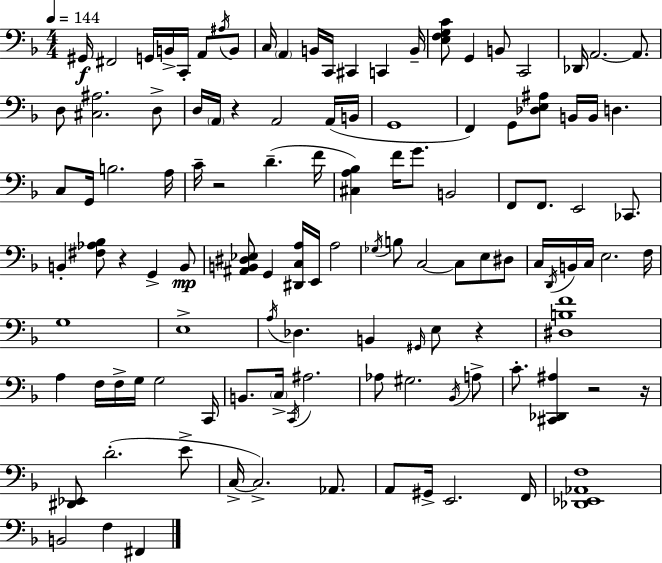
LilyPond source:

{
  \clef bass
  \numericTimeSignature
  \time 4/4
  \key d \minor
  \tempo 4 = 144
  gis,16\f fis,2 g,16 b,16-> c,16-. a,8 \acciaccatura { ais16 } b,8 | c16 \parenthesize a,4 b,16 c,16 cis,4 c,4 b,16-- | <e f g c'>8 g,4 b,8 c,2 | des,16 a,2.~ a,8. | \break d8 <cis ais>2. d8-> | d16 \parenthesize a,16 r4 a,2 a,16( b,16 | g,1 | f,4) g,8 <des e ais>8 b,16 b,16 d4. | \break c8 g,16 b2. a16 | c'16-- r2 d'4.--( f'16 | <cis a bes>4) f'16 g'8. b,2 | f,8 f,8. e,2 ces,8. | \break b,4-. <fis aes bes>8 r4 g,4-> b,8\mp | <ais, b, dis ees>8 g,4 <dis, c a>16 e,16 a2 | \acciaccatura { ges16 } b8 c2~ c8 e8 dis8 | c16 \acciaccatura { d,16 } b,16 c16 e2. f16 | \break g1 | e1-> | \acciaccatura { a16 } des4. b,4 \grace { gis,16 } e8 r4 | <dis b f'>1 | \break a4 f16 f16-> g16 g2 c,16 | b,8. \parenthesize c16-> \acciaccatura { c,16 } ais2. | aes8 gis2. \acciaccatura { bes,16 } a8-> | c'8.-. <cis, des, ais>4 r2 r16 | \break <dis, ees,>8 d'2.-.( e'8-> | c16->~ c2.->) aes,8. | a,8 gis,16-> e,2. f,16 | <des, ees, aes, f>1 | \break b,2 f4 fis,4 | \bar "|."
}